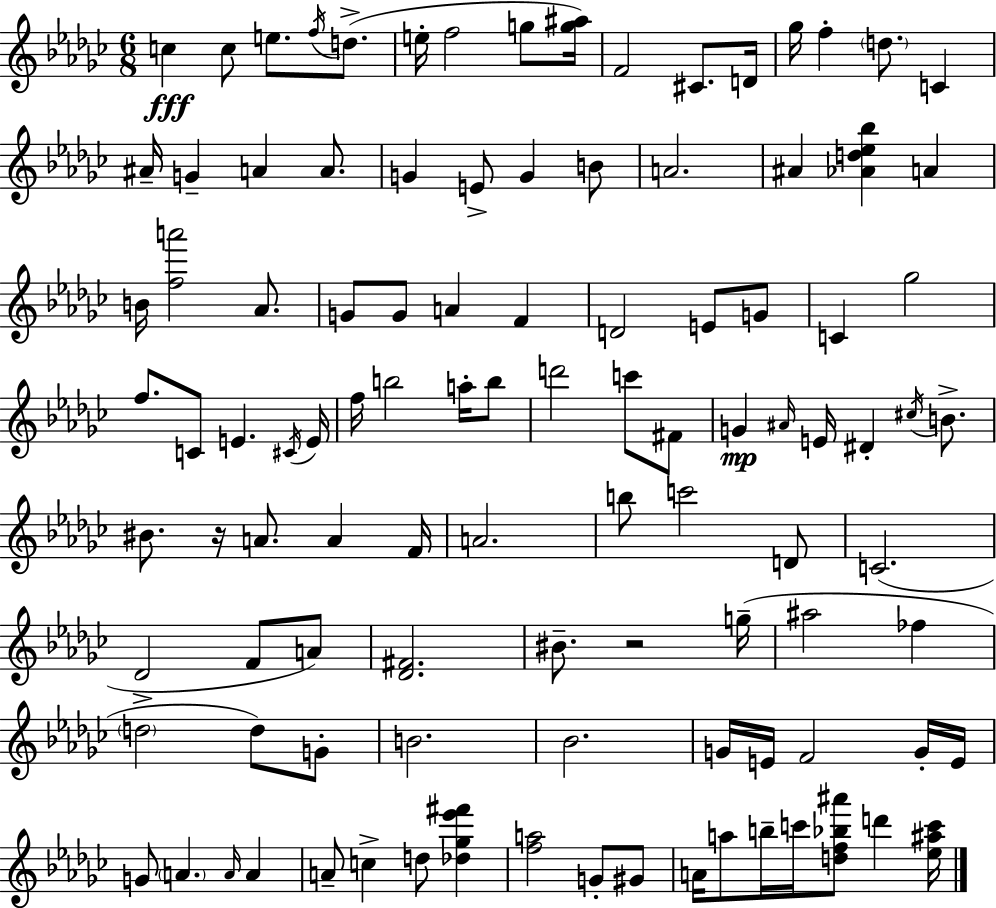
{
  \clef treble
  \numericTimeSignature
  \time 6/8
  \key ees \minor
  c''4\fff c''8 e''8. \acciaccatura { f''16 }( d''8.-> | e''16-. f''2 g''8 <g'' ais''>16) | f'2 cis'8. d'16 | ges''16 f''4-. \parenthesize d''8. c'4 | \break ais'16-- g'4-- a'4 a'8. | g'4 e'8-> g'4 b'8 | a'2. | ais'4 <aes' d'' ees'' bes''>4 a'4 | \break b'16 <f'' a'''>2 aes'8. | g'8 g'8 a'4 f'4 | d'2 e'8 g'8 | c'4 ges''2 | \break f''8. c'8 e'4. \acciaccatura { cis'16 } e'16 | f''16 b''2 a''16-. b''8 | d'''2 c'''8 fis'8 | g'4\mp \grace { ais'16 } e'16 dis'4-. \acciaccatura { cis''16 } b'8.-> | \break bis'8. r16 a'8. a'4 f'16 | a'2. | b''8 c'''2 d'8 | c'2.( | \break des'2 f'8 a'8) | <des' fis'>2. | bis'8.-- r2 g''16--( | ais''2 fes''4 | \break \parenthesize d''2-> d''8) g'8-. | b'2. | bes'2. | g'16 e'16 f'2 g'16-. e'16 | \break g'8 \parenthesize a'4. \grace { a'16 } a'4 | a'8-- c''4-> d''8 <des'' ges'' ees''' fis'''>4 | <f'' a''>2 g'8-. gis'8 | a'16 a''8 b''16-- c'''16 <d'' f'' bes'' ais'''>8 d'''4 <ees'' ais'' c'''>16 | \break \bar "|."
}